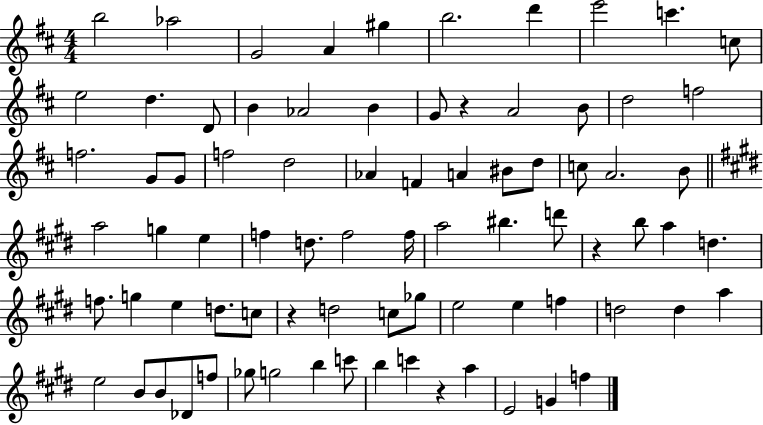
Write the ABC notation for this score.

X:1
T:
M:4/4
L:1/8
K:D
b4 _a4 | G4 A2 ^g2 | b6 d'2 | e'4 =c'3 =c |
e4 d3 D | B2 _A4 B2 | G z2 A4 B | d4 =f4 |
=f6 G G | =f4 d4 | _A2 =F2 =A2 ^B d | =c A6 B ||
K:E
a4 =g2 e2 | =f2 =d3/2 =f4 =f/2 | a4 ^b3 =d' | z2 b a2 =d3 |
=f3/2 =g2 e2 =d3/2 =c | z2 =d4 =c _g | e4 e2 =f2 | =d4 =d2 a2 |
e4 B B _D =f | _g =g4 b2 =c' | b2 =c'2 z2 a2 | E4 =G2 =f2 |]